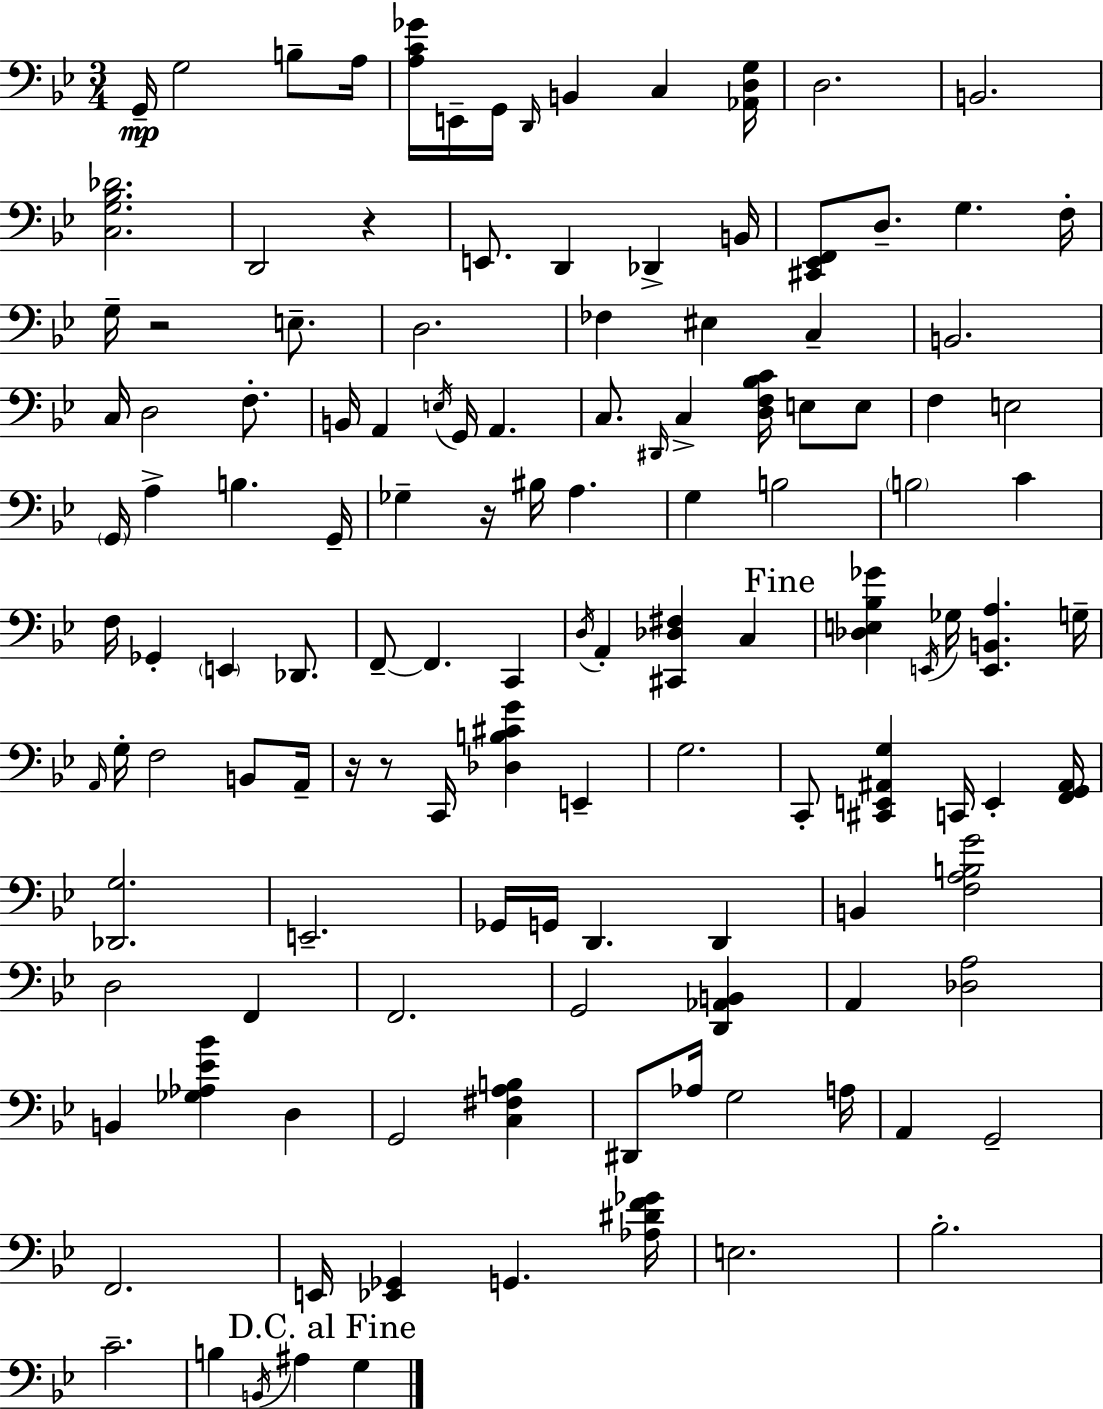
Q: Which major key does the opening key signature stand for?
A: Bb major